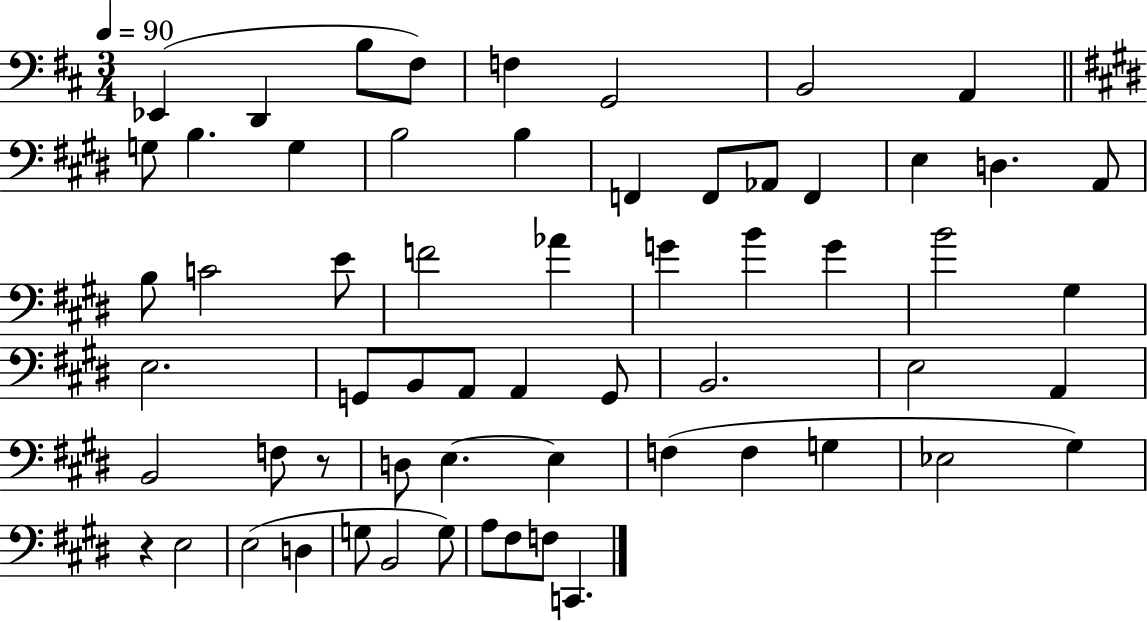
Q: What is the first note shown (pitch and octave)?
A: Eb2